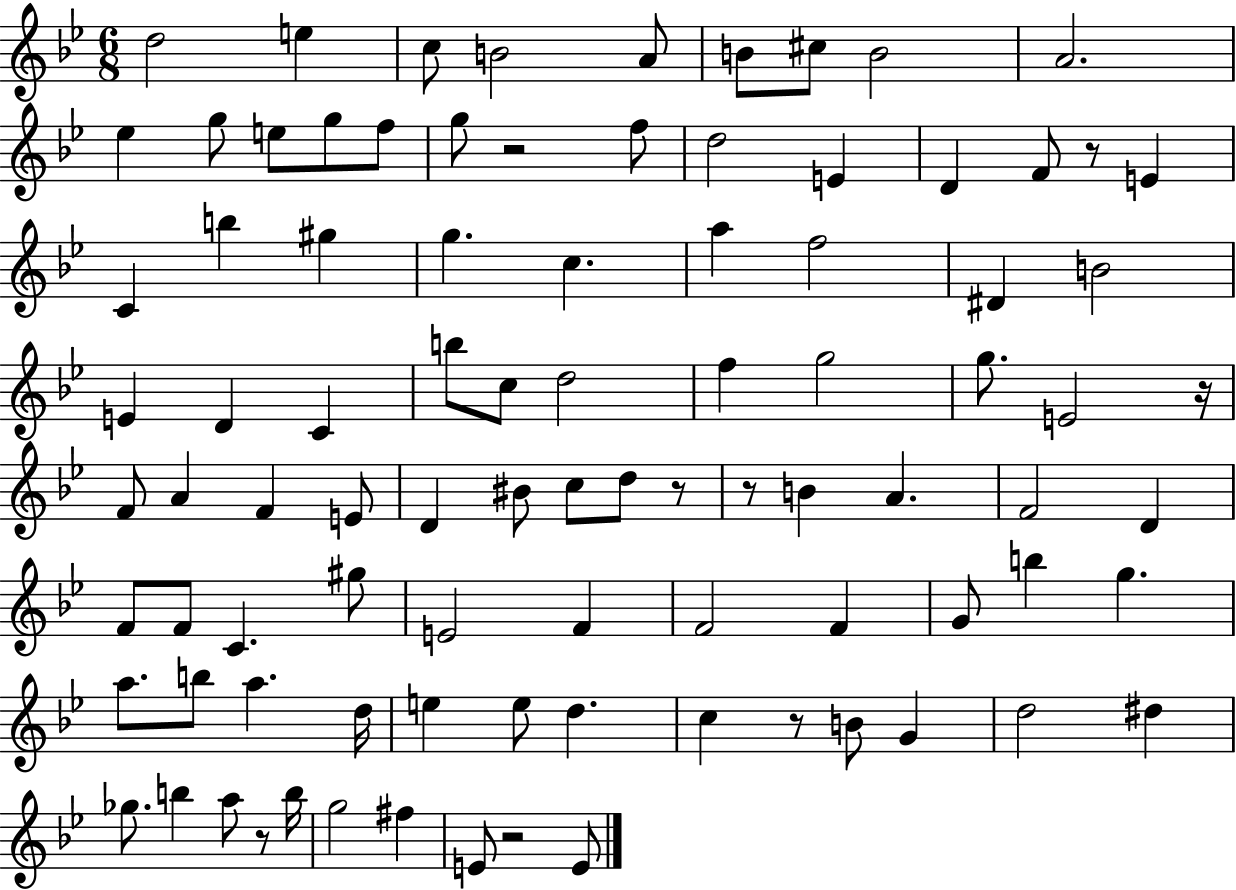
{
  \clef treble
  \numericTimeSignature
  \time 6/8
  \key bes \major
  d''2 e''4 | c''8 b'2 a'8 | b'8 cis''8 b'2 | a'2. | \break ees''4 g''8 e''8 g''8 f''8 | g''8 r2 f''8 | d''2 e'4 | d'4 f'8 r8 e'4 | \break c'4 b''4 gis''4 | g''4. c''4. | a''4 f''2 | dis'4 b'2 | \break e'4 d'4 c'4 | b''8 c''8 d''2 | f''4 g''2 | g''8. e'2 r16 | \break f'8 a'4 f'4 e'8 | d'4 bis'8 c''8 d''8 r8 | r8 b'4 a'4. | f'2 d'4 | \break f'8 f'8 c'4. gis''8 | e'2 f'4 | f'2 f'4 | g'8 b''4 g''4. | \break a''8. b''8 a''4. d''16 | e''4 e''8 d''4. | c''4 r8 b'8 g'4 | d''2 dis''4 | \break ges''8. b''4 a''8 r8 b''16 | g''2 fis''4 | e'8 r2 e'8 | \bar "|."
}